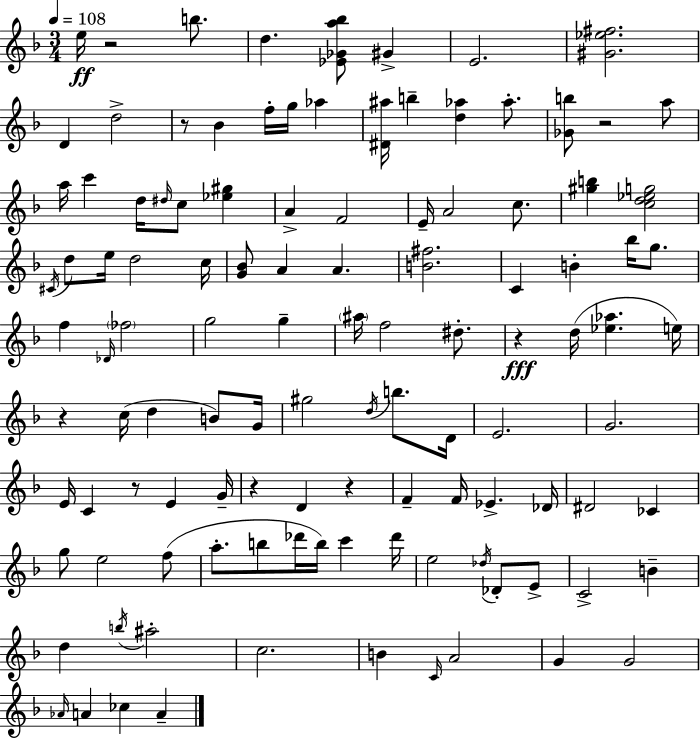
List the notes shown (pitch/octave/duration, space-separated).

E5/s R/h B5/e. D5/q. [Eb4,Gb4,A5,Bb5]/e G#4/q E4/h. [G#4,Eb5,F#5]/h. D4/q D5/h R/e Bb4/q F5/s G5/s Ab5/q [D#4,A#5]/s B5/q [D5,Ab5]/q Ab5/e. [Gb4,B5]/e R/h A5/e A5/s C6/q D5/s {D#5/s} C5/e [Eb5,G#5]/q A4/q F4/h E4/s A4/h C5/e. [G#5,B5]/q [C5,D5,Eb5,G5]/h {C#4/s} D5/e E5/s D5/h C5/s [G4,Bb4]/e A4/q A4/q. [B4,F#5]/h. C4/q B4/q Bb5/s G5/e. F5/q {Db4/s} Fb5/h G5/h G5/q A#5/s F5/h D#5/e. R/q D5/s [Eb5,Ab5]/q. E5/s R/q C5/s D5/q B4/e G4/s G#5/h {D5/s} B5/e. D4/s E4/h. G4/h. E4/s C4/q R/e E4/q G4/s R/q D4/q R/q F4/q F4/s Eb4/q. Db4/s D#4/h Cb4/q G5/e E5/h F5/e A5/e. B5/e Db6/s B5/s C6/q Db6/s E5/h {Db5/s} Db4/e E4/e C4/h B4/q D5/q {B5/s} A#5/h C5/h. B4/q {C4/s} A4/h G4/q G4/h {Ab4/s} A4/q Cb5/q A4/q